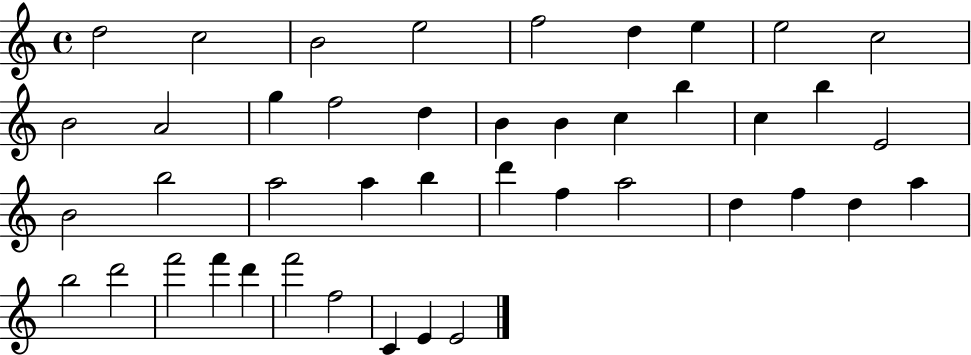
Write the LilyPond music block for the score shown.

{
  \clef treble
  \time 4/4
  \defaultTimeSignature
  \key c \major
  d''2 c''2 | b'2 e''2 | f''2 d''4 e''4 | e''2 c''2 | \break b'2 a'2 | g''4 f''2 d''4 | b'4 b'4 c''4 b''4 | c''4 b''4 e'2 | \break b'2 b''2 | a''2 a''4 b''4 | d'''4 f''4 a''2 | d''4 f''4 d''4 a''4 | \break b''2 d'''2 | f'''2 f'''4 d'''4 | f'''2 f''2 | c'4 e'4 e'2 | \break \bar "|."
}